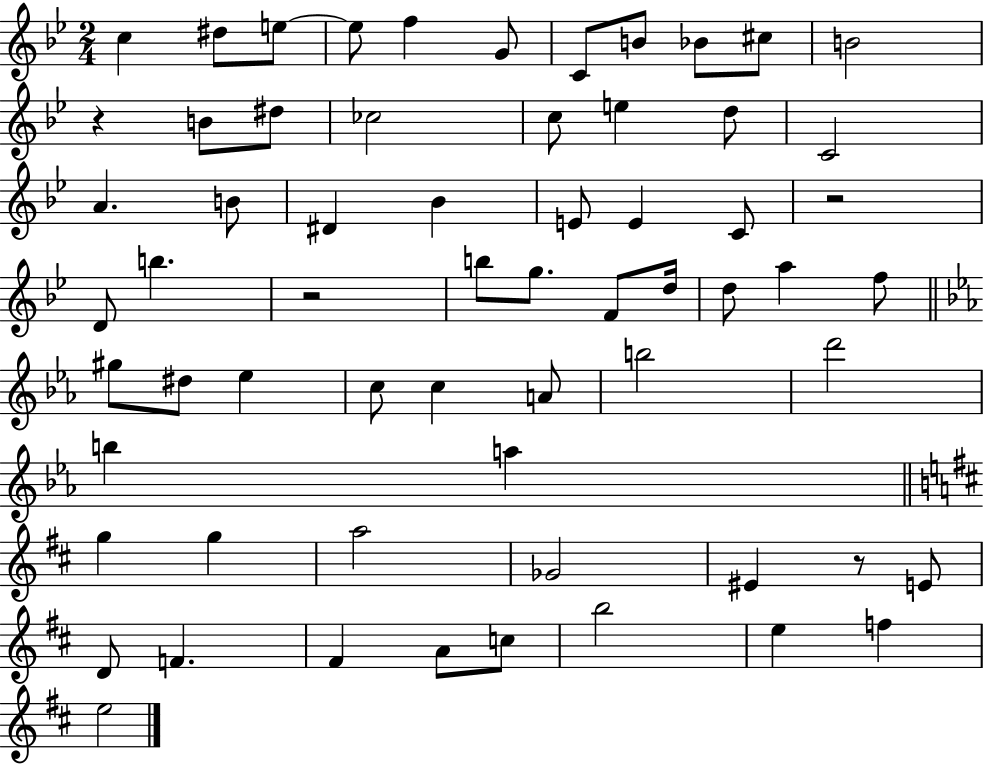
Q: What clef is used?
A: treble